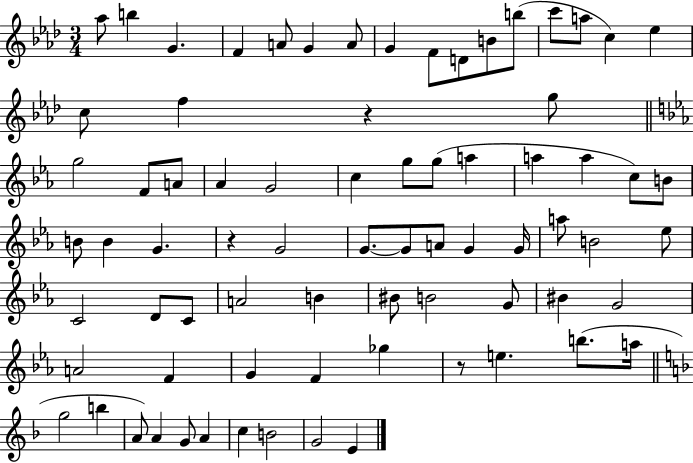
X:1
T:
M:3/4
L:1/8
K:Ab
a =b2 G3 | F2 =A G2 =A | G2 F =D =B (=b | c' =a c2) e2 |
c f2 z2 g ||
K:Cm
g4 F =A | A2 G4 | c2 g (g =a2 | =a2 =a2 c) =B |
=B =B2 G3 | z2 G4 | G3/2- G =A G2 G/2 | =a =B4 e |
C4 D C | =A4 =B2 | ^B =B4 G | ^B2 G4 |
=A4 F2 | G2 F2 _g2 | z =e3 (=b3/2 =a/2 ||
K:Dm
g4 =b2 | A) A2 G A2 | c2 =B4 | G4 E2 |]